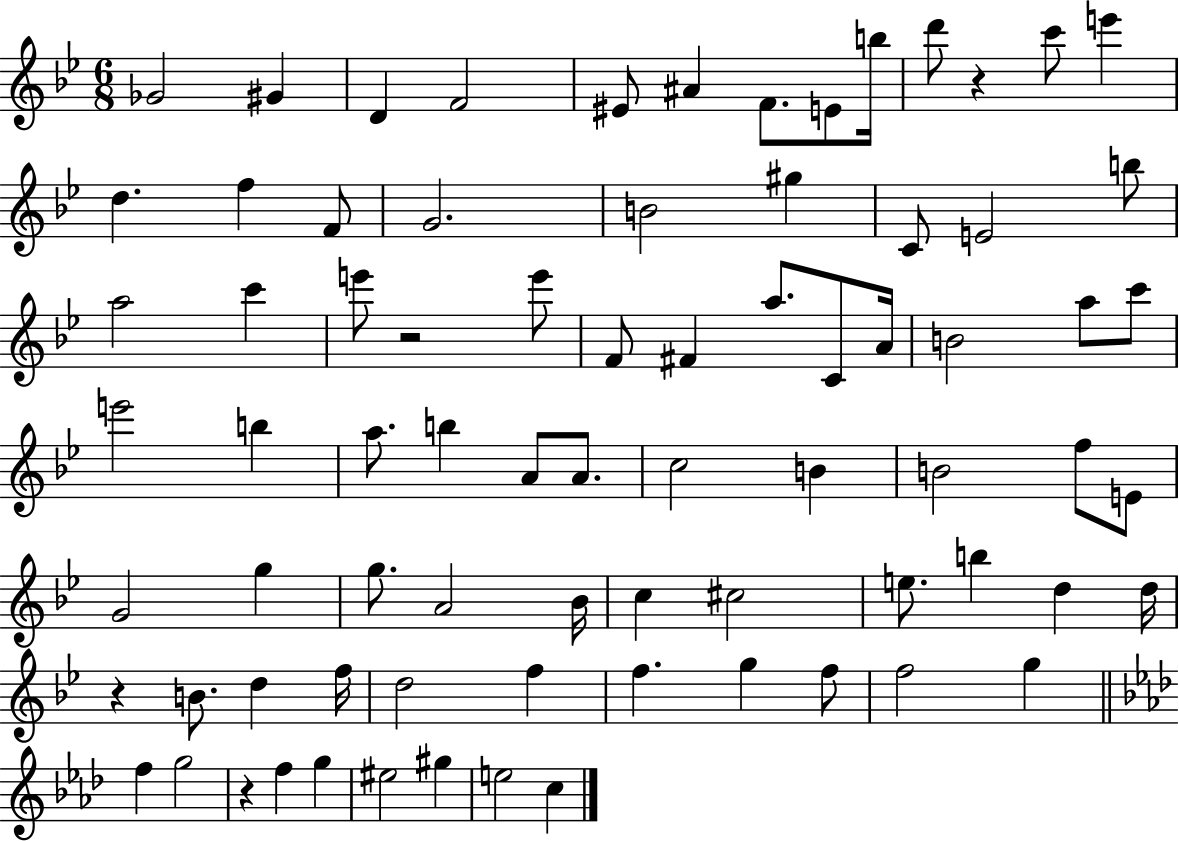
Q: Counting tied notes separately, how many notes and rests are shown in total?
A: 77